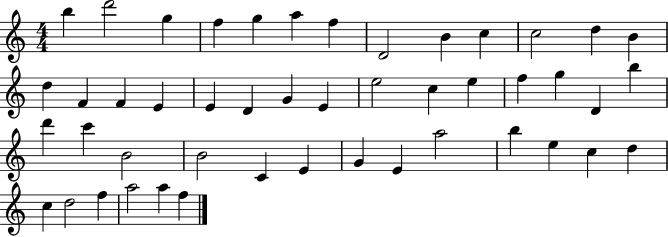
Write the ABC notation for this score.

X:1
T:
M:4/4
L:1/8
K:C
b2 d'4 g2 | f2 g2 a2 f2 | D4 B2 c2 | c4 d2 B2 |
d2 F2 F2 E2 | E2 D2 G2 E2 | e4 c2 e2 | f2 g2 D2 b2 |
d'2 c'2 B4 | B4 C2 E2 | G2 E2 a4 | b2 e2 c2 d2 |
c2 d4 f2 | a4 a2 f2 |]